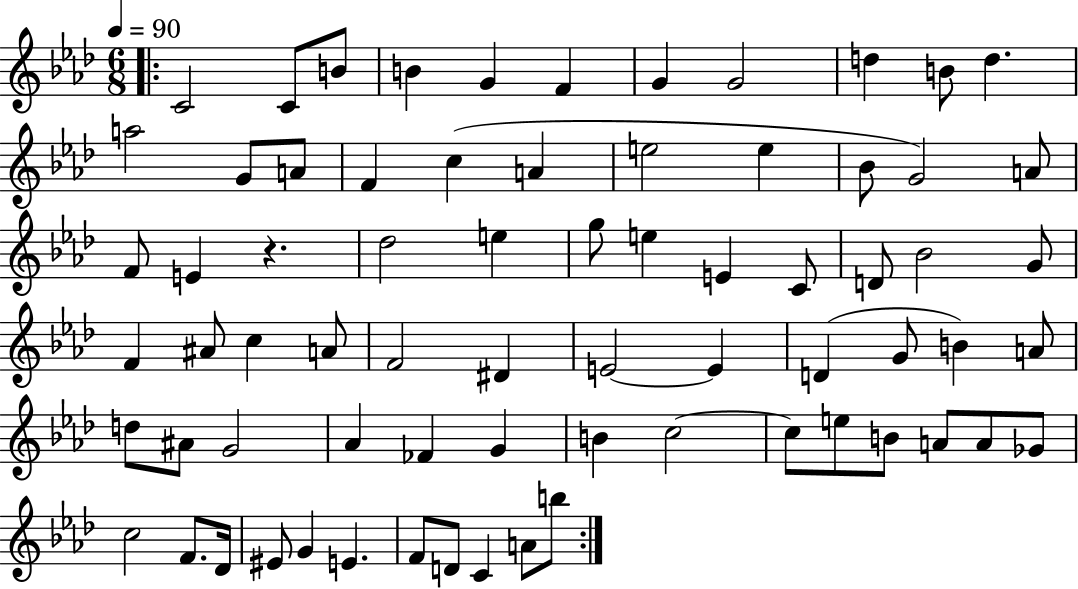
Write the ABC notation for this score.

X:1
T:
M:6/8
L:1/8
Q:1/4=90
K:Ab
|: C4 C =B | =B2 G2 F2 | G2 G4 | =d2 =B =d3 |
=a4 G =A | F2 (c2 =A2 | =e4 =e2 | B G4) =A |
F =E2 z3 | d4 =e2 | g =e2 =E2 C | =D B4 G |
F2 ^A c2 =A | F4 ^D2 | =E4- =E2 | (=D2 G =B2) =A |
=d ^A G4 | A2 _F2 G2 | =B2 c4- | c =e =B =A =A _G |
c4 F3/2 D/2 | ^E G2 =E3 | F =D C2 =A =b :|